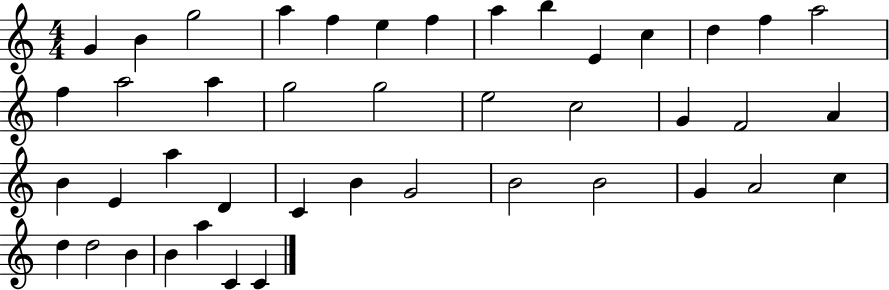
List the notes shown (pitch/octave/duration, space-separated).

G4/q B4/q G5/h A5/q F5/q E5/q F5/q A5/q B5/q E4/q C5/q D5/q F5/q A5/h F5/q A5/h A5/q G5/h G5/h E5/h C5/h G4/q F4/h A4/q B4/q E4/q A5/q D4/q C4/q B4/q G4/h B4/h B4/h G4/q A4/h C5/q D5/q D5/h B4/q B4/q A5/q C4/q C4/q